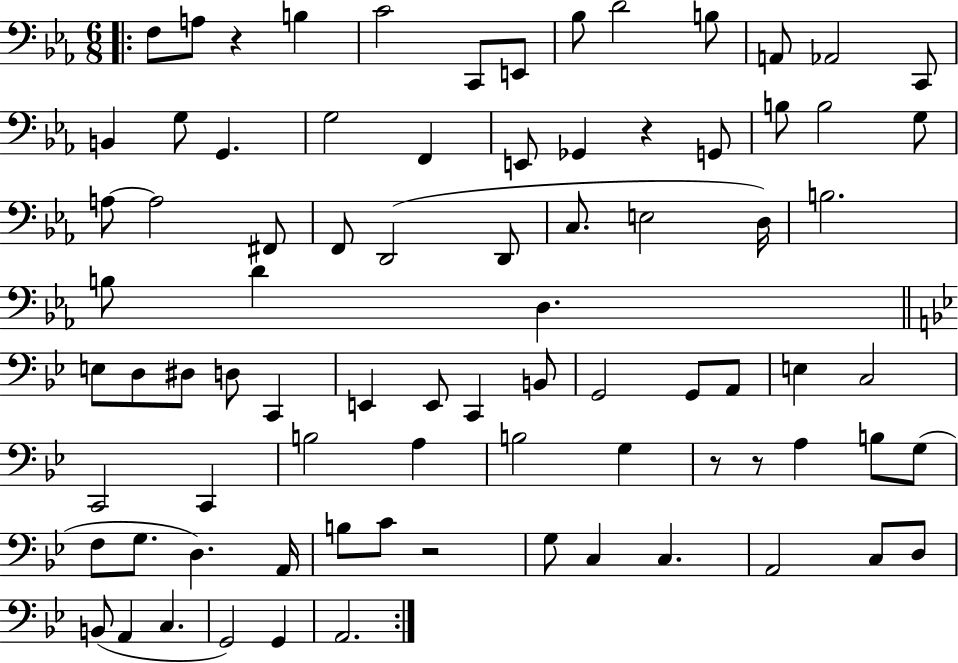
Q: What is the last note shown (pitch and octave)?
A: A2